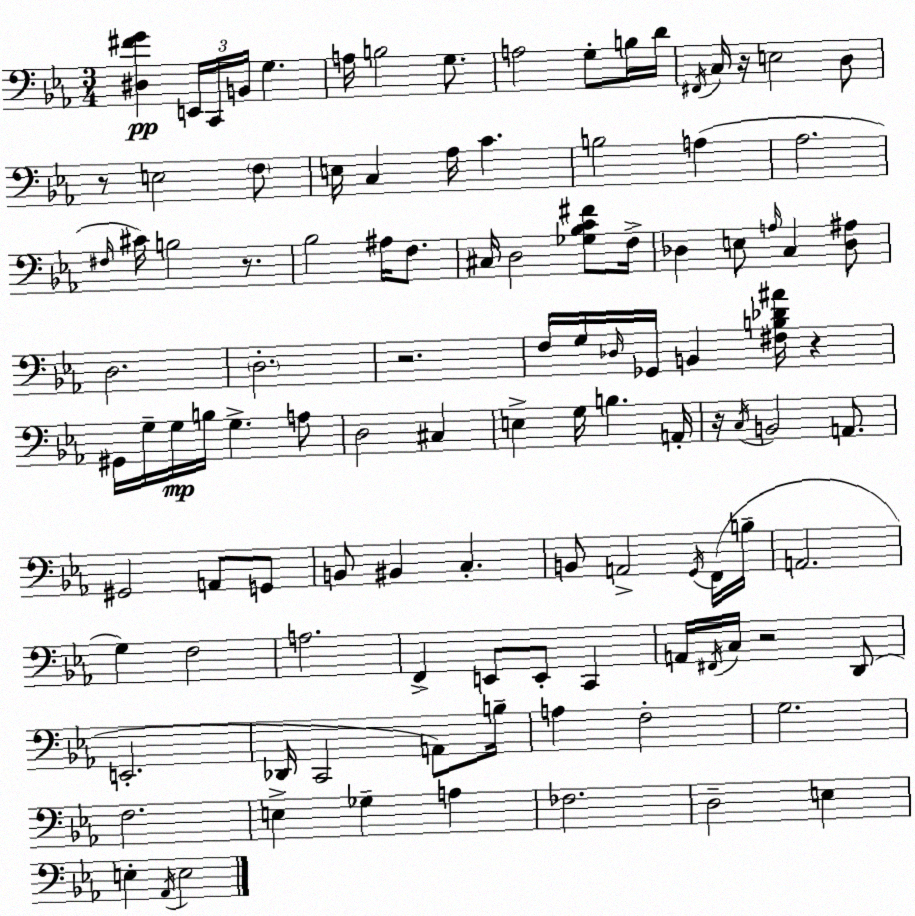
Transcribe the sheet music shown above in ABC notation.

X:1
T:
M:3/4
L:1/8
K:Eb clef=bass
!pp![^D,^FG]2 (3=E,,/2 C,,/2 =B,,/2 G,3 | =A,/2 =B,4 G,3/2 | =A,4 .G, =B,/2 D/2 | {/^F,,/2} C,/2 z/2 =E,4 D, |
z =E,4 F, | =E,/2 C,2 A,/2 C3 | =B,4 (=A,2 | A,6 |
{^F,/2} ^C/2) =B,4 z3/2 | B,4 ^A,/2 F,3/2 | ^C,/2 D,4 [_G,B,=C^F] !accent!=F,/2 | _D,2 =E, {=A,/2} C,2 [_D,^A,] |
D,6 | .D,6 | z6 | F,/2 G,/2 {_D,/2} _G,,/2 =B,,2 [^F,=B,_D^A]/2 z2 |
^G,,/2 !tenuto!=G,/2 !mp!=G,/2 =B,/2 !accent!=G,3 =A, | D,4 ^C,2 | !accent!=E,2 G,/2 =B,3 .=A,,/2 | z/2 {/C,/2} =B,,4 =A,,3/2 |
^G,,4 =A,, =G,, | =B,, ^B,,2 .C,3 | =B,, !accent!=A,,4 {/G,,/2} (F,,/2 !tenuto!=B,/2 | =A,,6 |
G,2) F,4 | =A,6 | !accent!F,,2 =E,, .=E,, C,,2 | =A,,/2 {/^F,,/2} C,/2 z4 (D,, |
.=E,,6 | _D,,/2 C,,4 =A,,) !tenuto!=B,/2 | =A,2 .F,4 | G,6 |
F,6 | !accent!=E,2 !tenuto!_G,2 =A,2 | _F,6 | !tenuto!D,4 =E,2 |
.=E,2 {/A,,/2} =E,4 |]